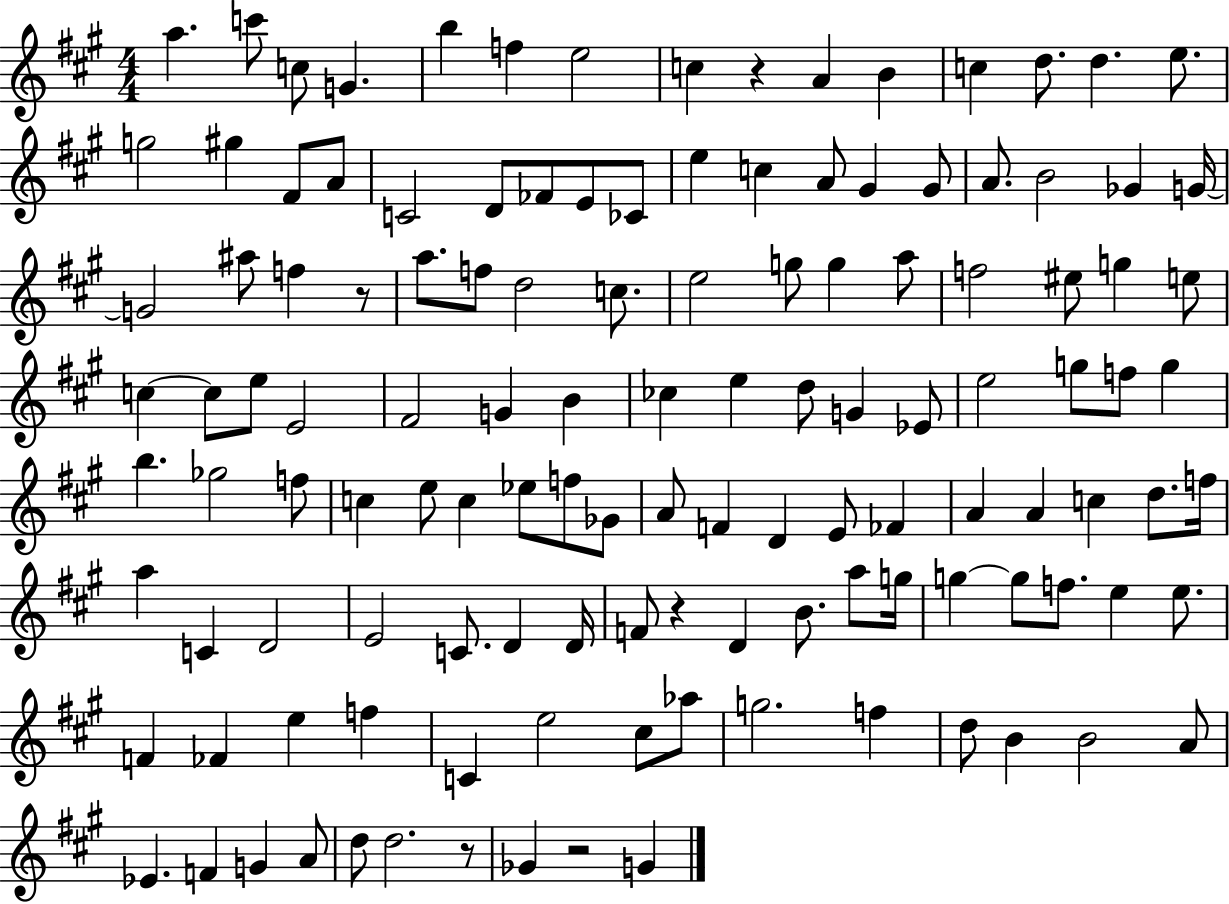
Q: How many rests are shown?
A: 5